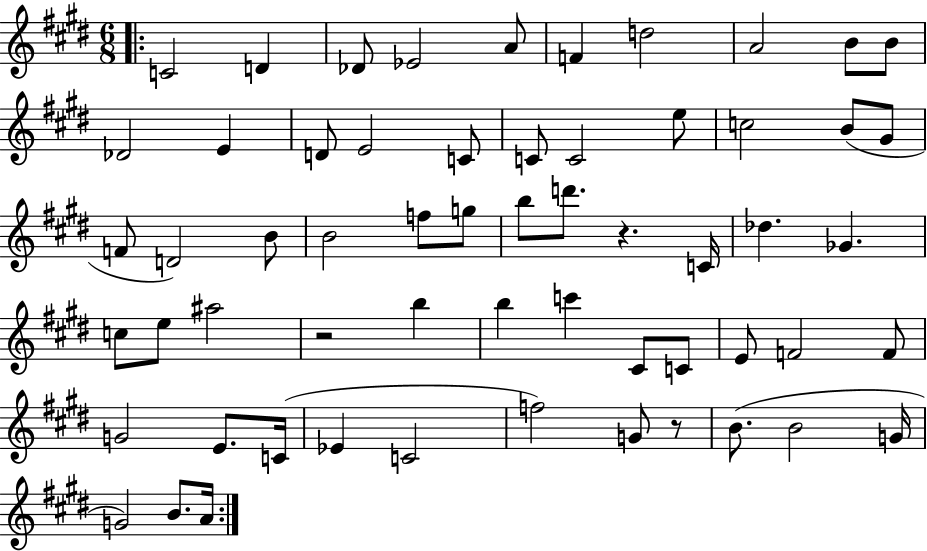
{
  \clef treble
  \numericTimeSignature
  \time 6/8
  \key e \major
  \repeat volta 2 { \bar ".|:" c'2 d'4 | des'8 ees'2 a'8 | f'4 d''2 | a'2 b'8 b'8 | \break des'2 e'4 | d'8 e'2 c'8 | c'8 c'2 e''8 | c''2 b'8( gis'8 | \break f'8 d'2) b'8 | b'2 f''8 g''8 | b''8 d'''8. r4. c'16 | des''4. ges'4. | \break c''8 e''8 ais''2 | r2 b''4 | b''4 c'''4 cis'8 c'8 | e'8 f'2 f'8 | \break g'2 e'8. c'16( | ees'4 c'2 | f''2) g'8 r8 | b'8.( b'2 g'16 | \break g'2) b'8. a'16 | }
}